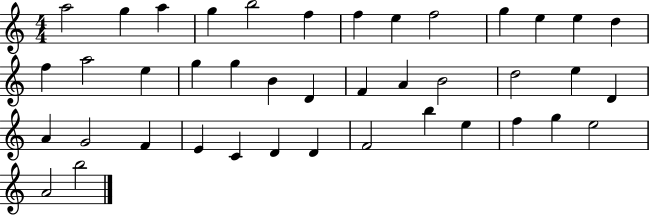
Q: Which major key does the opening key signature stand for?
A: C major